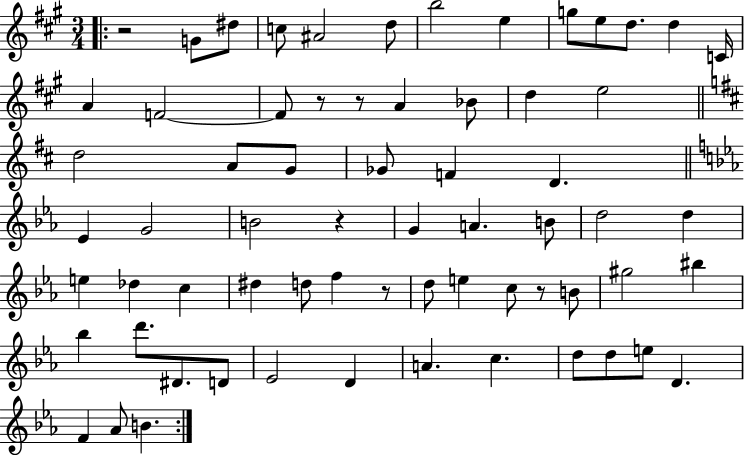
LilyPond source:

{
  \clef treble
  \numericTimeSignature
  \time 3/4
  \key a \major
  \repeat volta 2 { \bar ".|:" r2 g'8 dis''8 | c''8 ais'2 d''8 | b''2 e''4 | g''8 e''8 d''8. d''4 c'16 | \break a'4 f'2~ | f'8 r8 r8 a'4 bes'8 | d''4 e''2 | \bar "||" \break \key d \major d''2 a'8 g'8 | ges'8 f'4 d'4. | \bar "||" \break \key ees \major ees'4 g'2 | b'2 r4 | g'4 a'4. b'8 | d''2 d''4 | \break e''4 des''4 c''4 | dis''4 d''8 f''4 r8 | d''8 e''4 c''8 r8 b'8 | gis''2 bis''4 | \break bes''4 d'''8. dis'8. d'8 | ees'2 d'4 | a'4. c''4. | d''8 d''8 e''8 d'4. | \break f'4 aes'8 b'4. | }
}